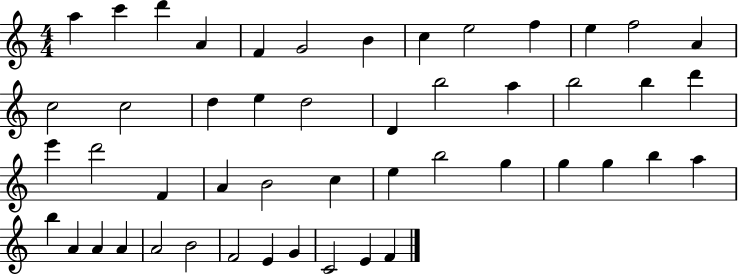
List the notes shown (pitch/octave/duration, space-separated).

A5/q C6/q D6/q A4/q F4/q G4/h B4/q C5/q E5/h F5/q E5/q F5/h A4/q C5/h C5/h D5/q E5/q D5/h D4/q B5/h A5/q B5/h B5/q D6/q E6/q D6/h F4/q A4/q B4/h C5/q E5/q B5/h G5/q G5/q G5/q B5/q A5/q B5/q A4/q A4/q A4/q A4/h B4/h F4/h E4/q G4/q C4/h E4/q F4/q